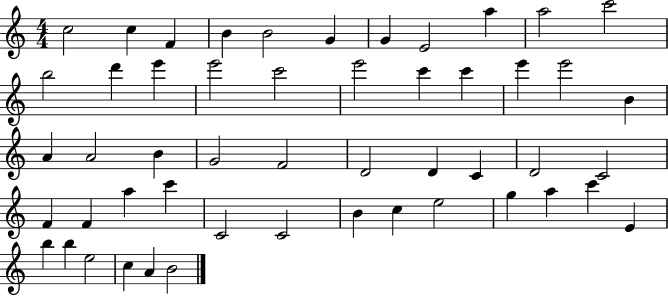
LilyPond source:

{
  \clef treble
  \numericTimeSignature
  \time 4/4
  \key c \major
  c''2 c''4 f'4 | b'4 b'2 g'4 | g'4 e'2 a''4 | a''2 c'''2 | \break b''2 d'''4 e'''4 | e'''2 c'''2 | e'''2 c'''4 c'''4 | e'''4 e'''2 b'4 | \break a'4 a'2 b'4 | g'2 f'2 | d'2 d'4 c'4 | d'2 c'2 | \break f'4 f'4 a''4 c'''4 | c'2 c'2 | b'4 c''4 e''2 | g''4 a''4 c'''4 e'4 | \break b''4 b''4 e''2 | c''4 a'4 b'2 | \bar "|."
}